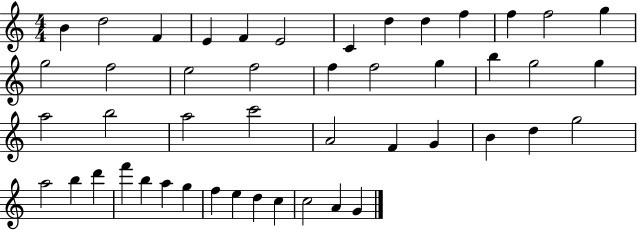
X:1
T:
M:4/4
L:1/8
K:C
B2 d4 F2 | E2 F2 E4 | C2 d2 d2 f2 | f2 f4 g2 |
g4 f4 | e4 f4 | f2 f4 g2 | b2 g4 g2 |
a4 b4 | a4 c'4 | A4 F2 G2 | B2 d2 g4 |
a4 b2 d'2 | f'2 b2 a2 g2 | f2 e2 d2 c2 | c4 A2 G2 |]